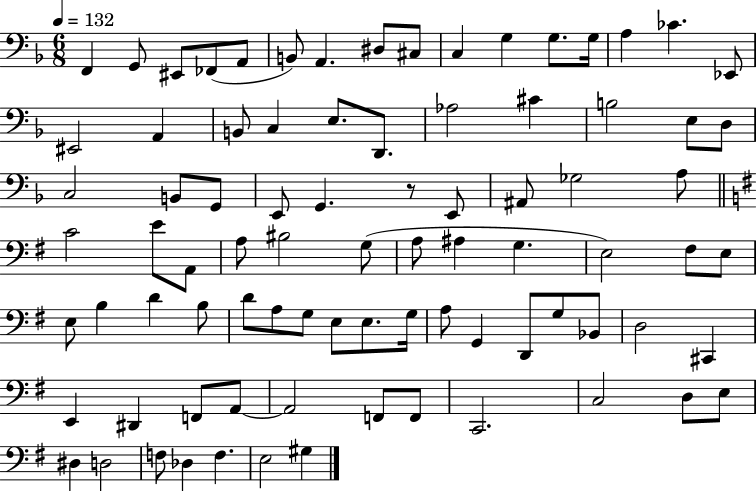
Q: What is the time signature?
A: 6/8